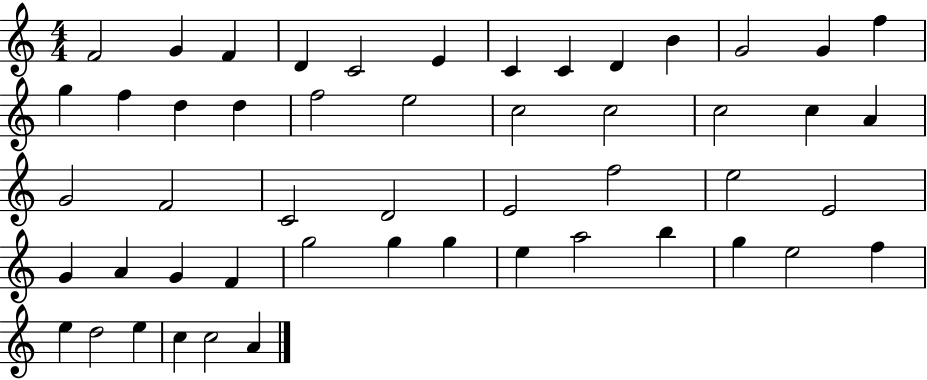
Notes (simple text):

F4/h G4/q F4/q D4/q C4/h E4/q C4/q C4/q D4/q B4/q G4/h G4/q F5/q G5/q F5/q D5/q D5/q F5/h E5/h C5/h C5/h C5/h C5/q A4/q G4/h F4/h C4/h D4/h E4/h F5/h E5/h E4/h G4/q A4/q G4/q F4/q G5/h G5/q G5/q E5/q A5/h B5/q G5/q E5/h F5/q E5/q D5/h E5/q C5/q C5/h A4/q